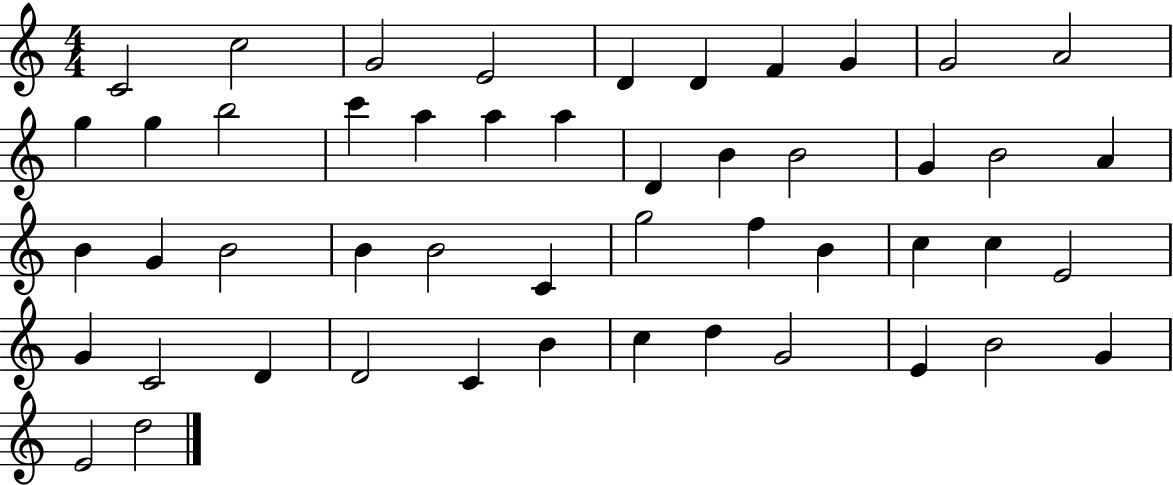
{
  \clef treble
  \numericTimeSignature
  \time 4/4
  \key c \major
  c'2 c''2 | g'2 e'2 | d'4 d'4 f'4 g'4 | g'2 a'2 | \break g''4 g''4 b''2 | c'''4 a''4 a''4 a''4 | d'4 b'4 b'2 | g'4 b'2 a'4 | \break b'4 g'4 b'2 | b'4 b'2 c'4 | g''2 f''4 b'4 | c''4 c''4 e'2 | \break g'4 c'2 d'4 | d'2 c'4 b'4 | c''4 d''4 g'2 | e'4 b'2 g'4 | \break e'2 d''2 | \bar "|."
}